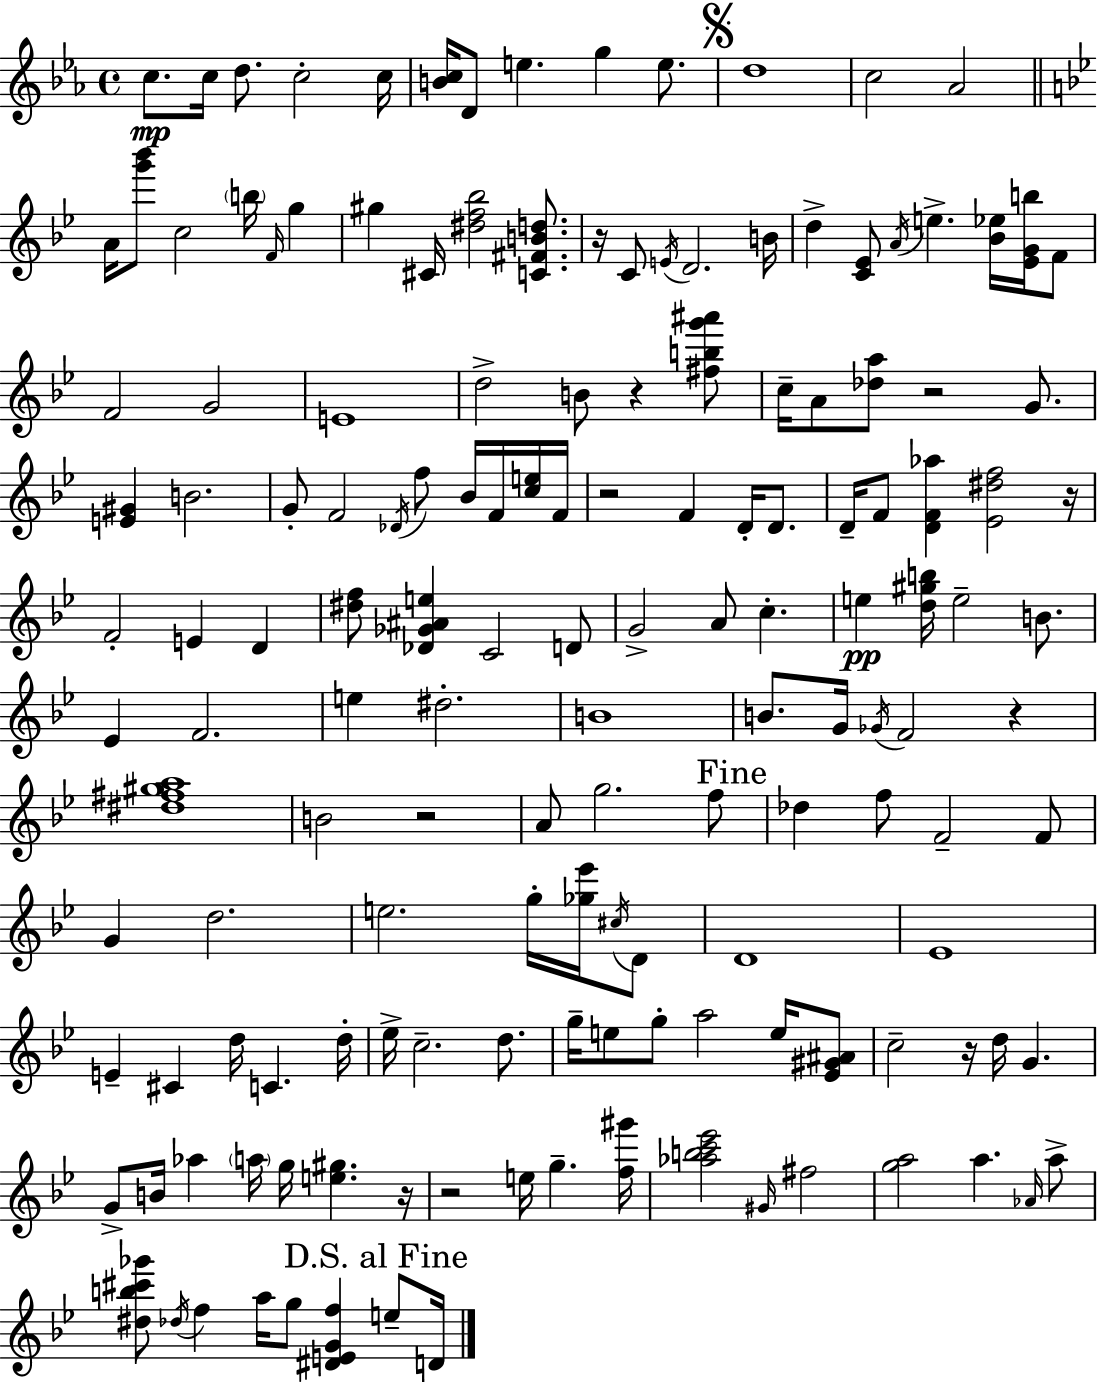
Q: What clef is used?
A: treble